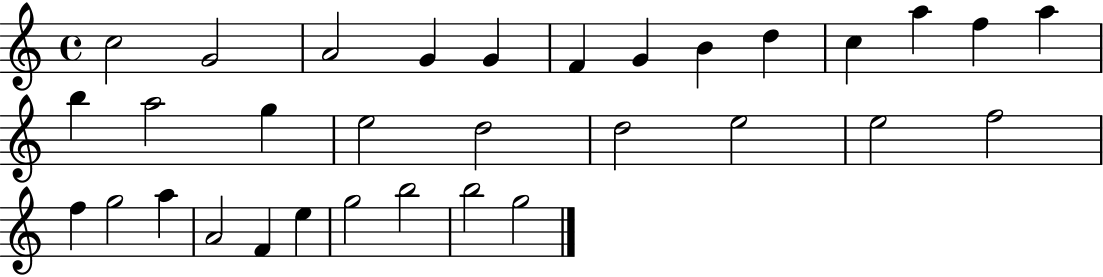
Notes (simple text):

C5/h G4/h A4/h G4/q G4/q F4/q G4/q B4/q D5/q C5/q A5/q F5/q A5/q B5/q A5/h G5/q E5/h D5/h D5/h E5/h E5/h F5/h F5/q G5/h A5/q A4/h F4/q E5/q G5/h B5/h B5/h G5/h